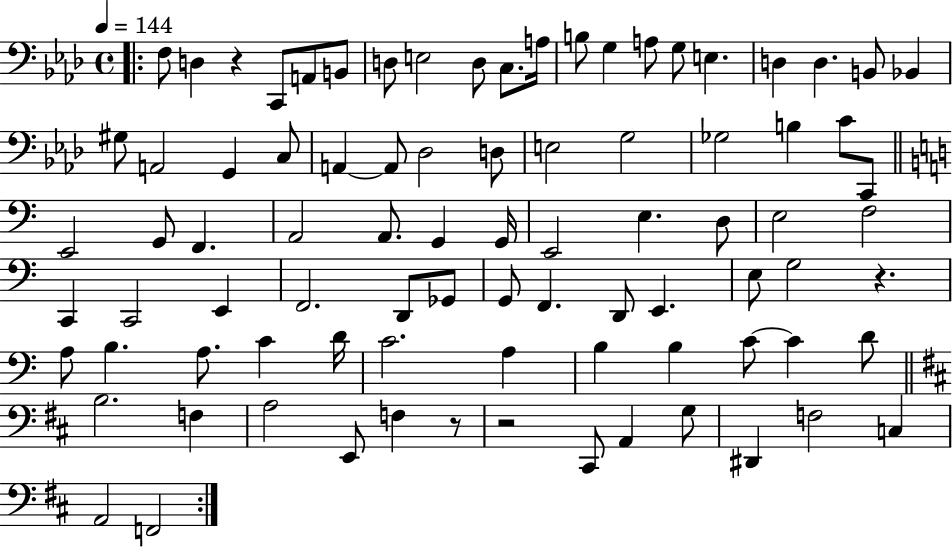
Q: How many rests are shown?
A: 4